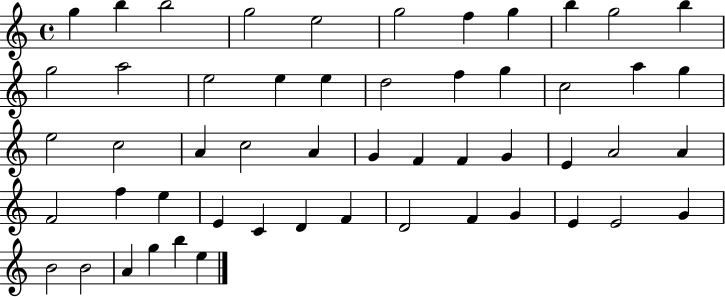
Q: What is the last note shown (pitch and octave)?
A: E5